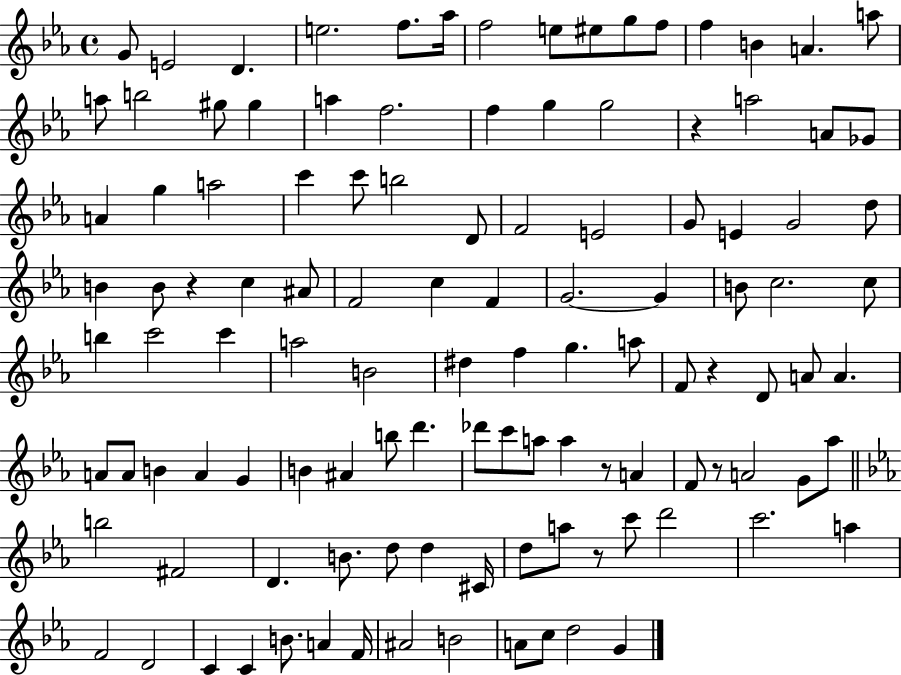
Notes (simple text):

G4/e E4/h D4/q. E5/h. F5/e. Ab5/s F5/h E5/e E#5/e G5/e F5/e F5/q B4/q A4/q. A5/e A5/e B5/h G#5/e G#5/q A5/q F5/h. F5/q G5/q G5/h R/q A5/h A4/e Gb4/e A4/q G5/q A5/h C6/q C6/e B5/h D4/e F4/h E4/h G4/e E4/q G4/h D5/e B4/q B4/e R/q C5/q A#4/e F4/h C5/q F4/q G4/h. G4/q B4/e C5/h. C5/e B5/q C6/h C6/q A5/h B4/h D#5/q F5/q G5/q. A5/e F4/e R/q D4/e A4/e A4/q. A4/e A4/e B4/q A4/q G4/q B4/q A#4/q B5/e D6/q. Db6/e C6/e A5/e A5/q R/e A4/q F4/e R/e A4/h G4/e Ab5/e B5/h F#4/h D4/q. B4/e. D5/e D5/q C#4/s D5/e A5/e R/e C6/e D6/h C6/h. A5/q F4/h D4/h C4/q C4/q B4/e. A4/q F4/s A#4/h B4/h A4/e C5/e D5/h G4/q